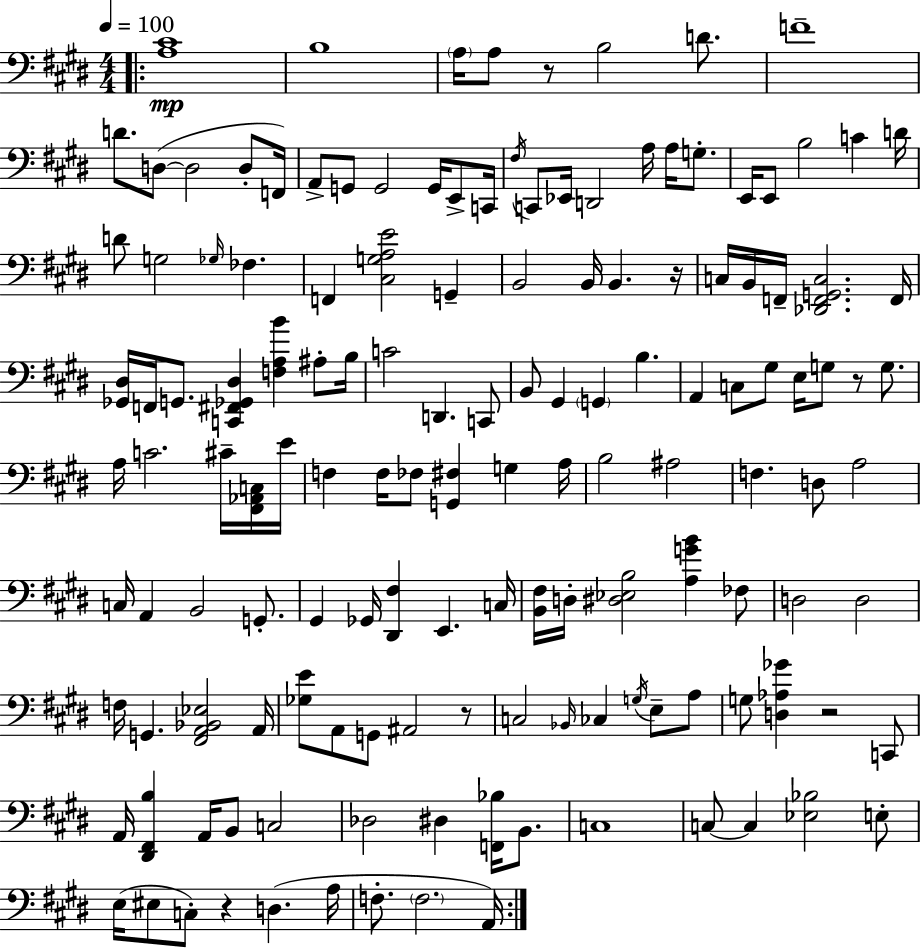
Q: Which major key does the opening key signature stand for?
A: E major